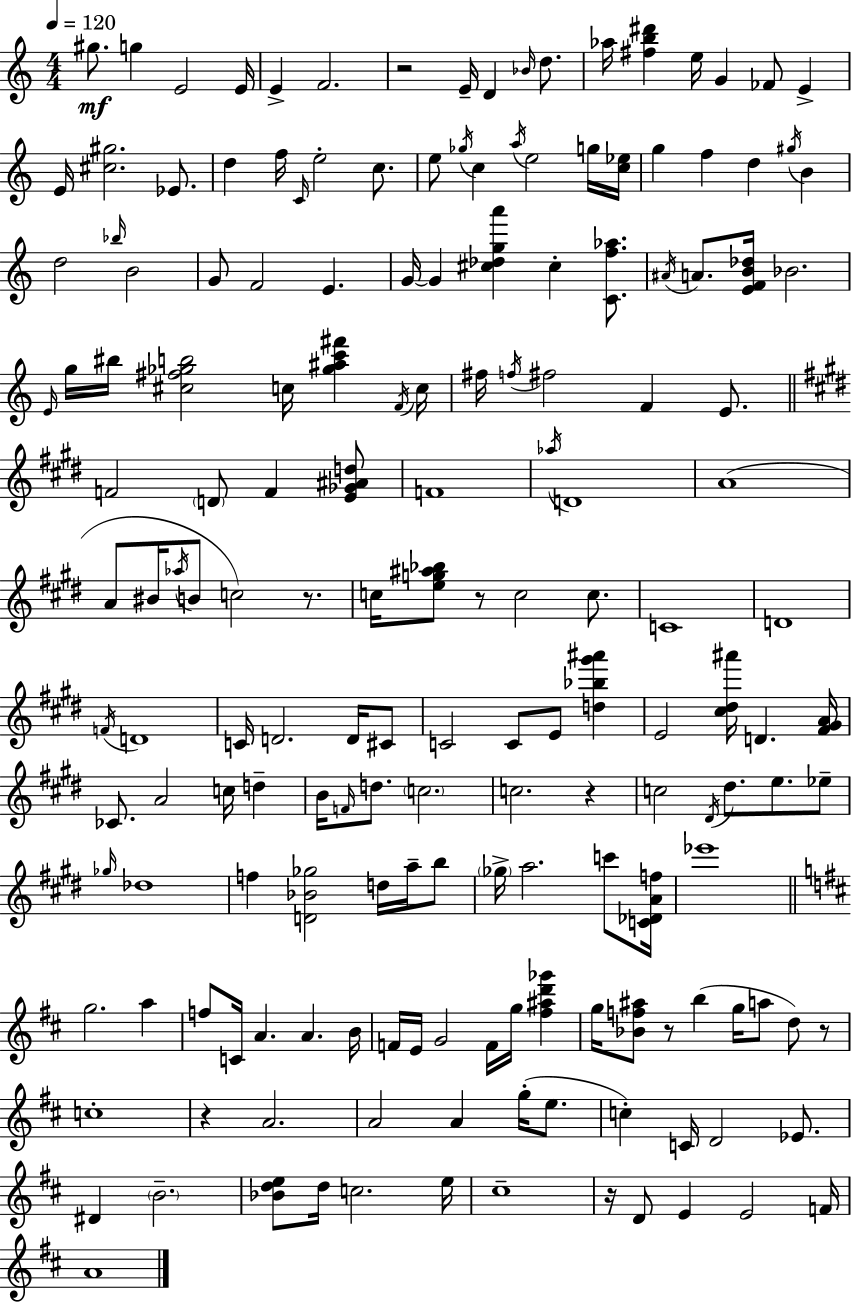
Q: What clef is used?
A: treble